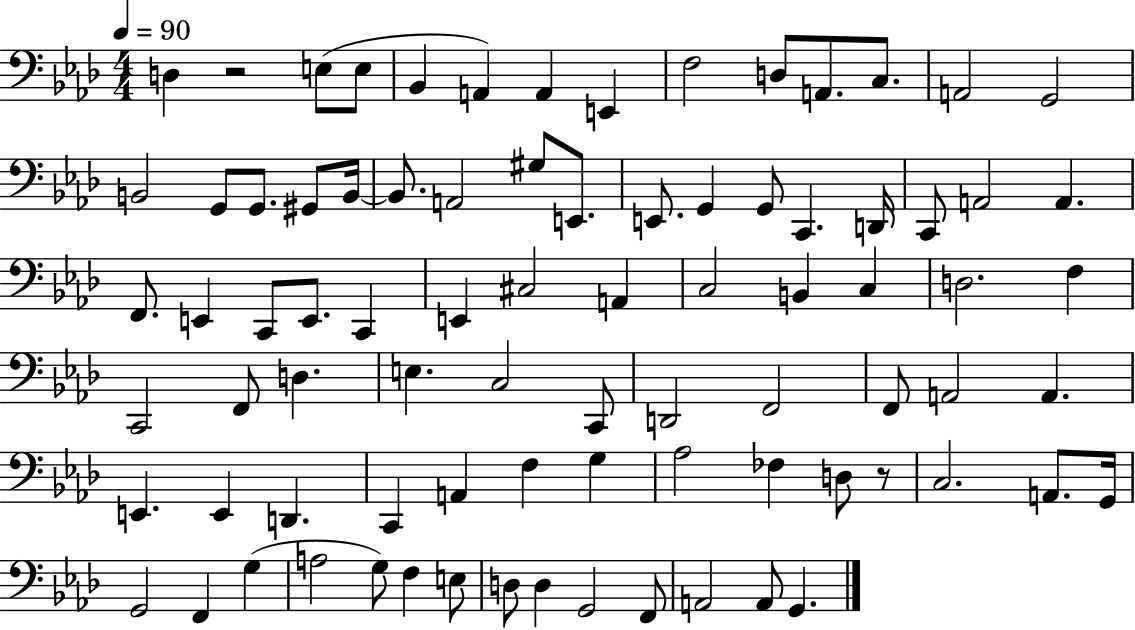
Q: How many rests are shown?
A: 2